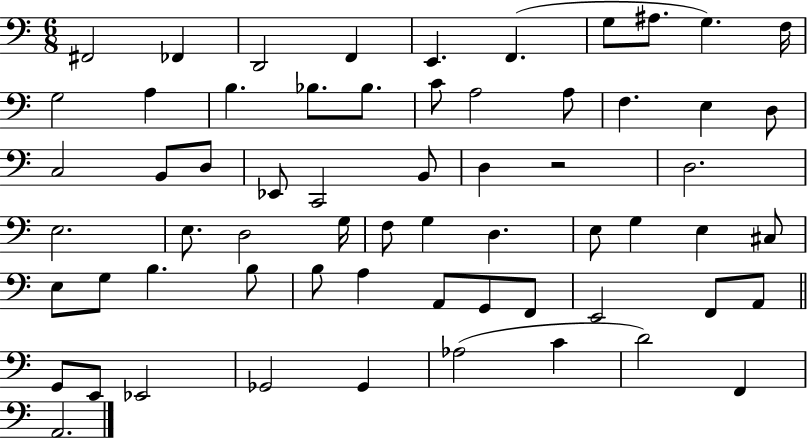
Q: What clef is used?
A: bass